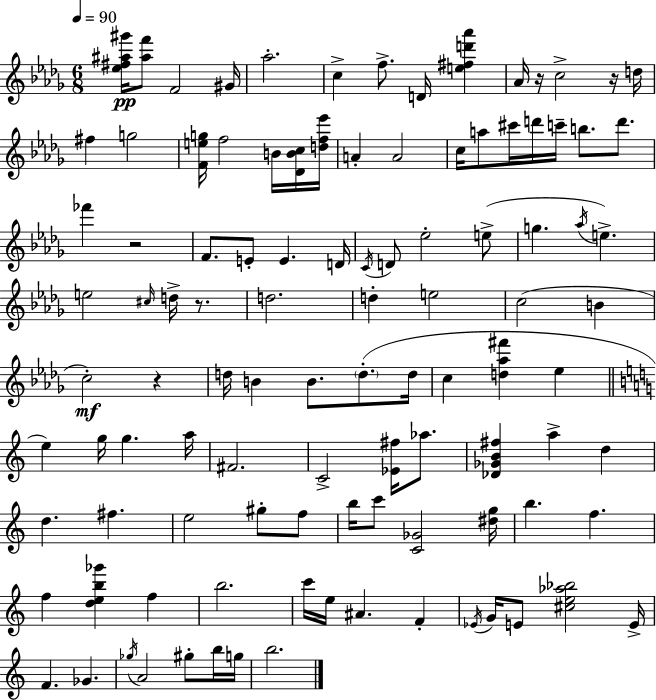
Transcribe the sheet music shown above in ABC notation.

X:1
T:
M:6/8
L:1/8
Q:1/4=90
K:Bbm
!pp![e^f^a^g']/2 [^a=f'] =F4 ^G/2 | .a6 | !accent!c2 !accent!f3/2 =D/2 [=e^f=d'a']2 | A/2 z/2 !accent!c4 z/2 =d/2 |
^f2 =g4 | [F=e=g]/2 f4 =B/2 [D=Bc]/2 [=df_e']/2 | .=A2 =A4 | c/2 =a ^c'/2 =d'/2 !tenuto!=c'/2 =b3/2 =d'3/2 |
_f'2 z4 | F3/2 .=E =E3 =D/2 | {/C/2} =D .e4 (!accent!=e | =g3 {/a/2} !accent!=e3) |
=e4 {^c/2} !accent!=d/2 z3/2 | =d6 | .=d2 =e4 | (c4 =B2 |
!mf!.c4) z2 | =d/2 =B2 =B3/2 (.=d3/2 =d/2 | c2 [=da^f']2 e2 ||
K:Am
e2) g/2 g3 a/2 | ^F6 | !accent!C4 [_E^f]/2 _a3/2 | [_D_GB^f]2 !accent!a2 =d2 |
d3 ^f3 | e4 .^g f | b/2 c' [C_G]4 [^d=g]/2 | b3 f3 |
f2 [deb_g']2 f2 | b6 | c'/2 e/2 ^A3 .F2 | {/_E/2} G/2 =E [^c=e_a_b]4 !accent!=E/2 |
F3 _G3 | {/_g/2} A4 .^g b/2 =g/2 | b6 |]